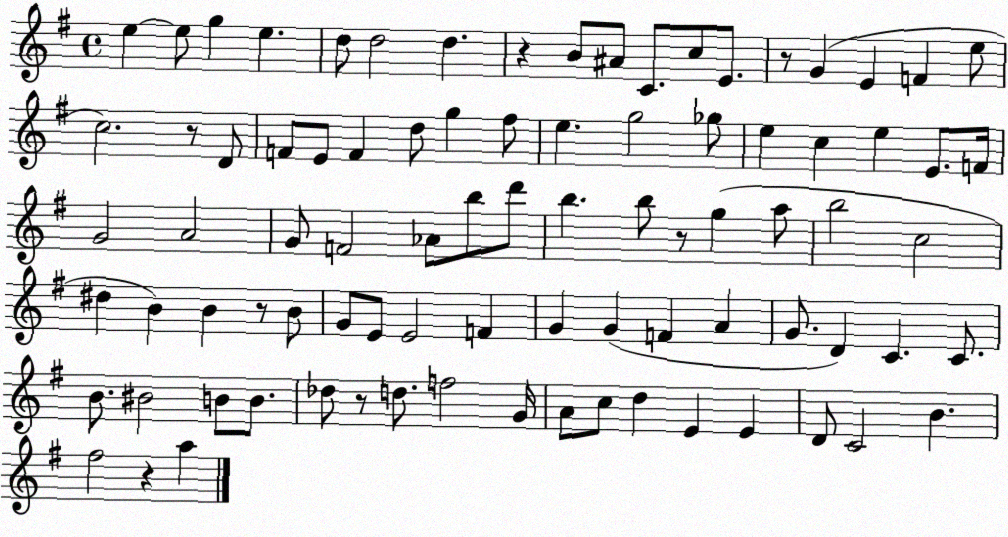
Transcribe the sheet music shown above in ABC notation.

X:1
T:
M:C
L:1/8
K:G
e2- e g2 e3 | d d4 d3 | z2 B ^A C3/2 c E3/2 | z (G2 E2 =F2 e |
c6) z D | =F E =F2 d g2 ^f | e3 g4 _g | e2 c2 e2 E3/2 =F/2 |
G4 A4 | G =F4 _A b d' | b3 b z (g2 a | b4 c4 |
^d2 B2) B2 z B | G E E4 =F2 | G2 (G2 =F2 A2 | G3/2 D2) C3 C3/2 |
B3/2 ^B4 =B =B3/2 | _d z =d3/2 =f4 G/2 | A c d2 E2 E2 | D C4 B3 |
f4 z2 a2 |]